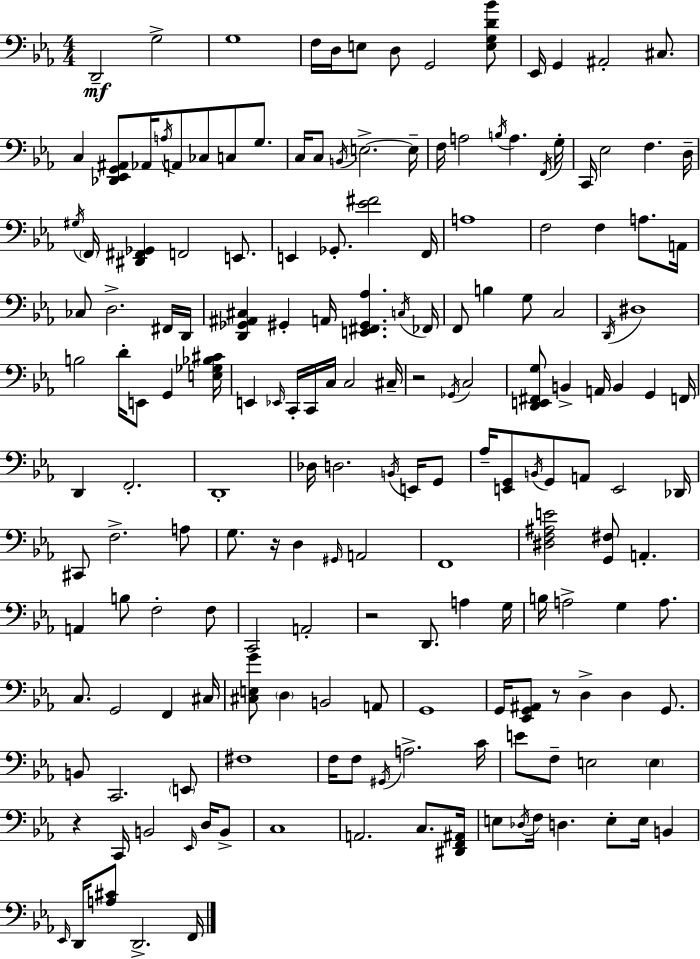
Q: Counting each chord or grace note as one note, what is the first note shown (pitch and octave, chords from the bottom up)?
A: D2